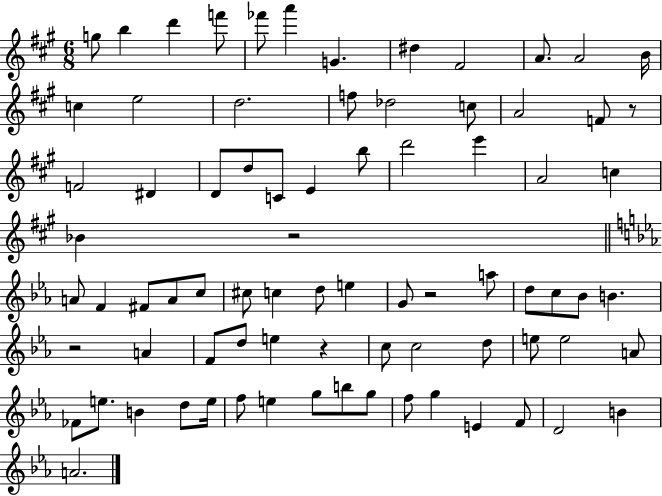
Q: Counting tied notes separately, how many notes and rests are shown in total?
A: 79